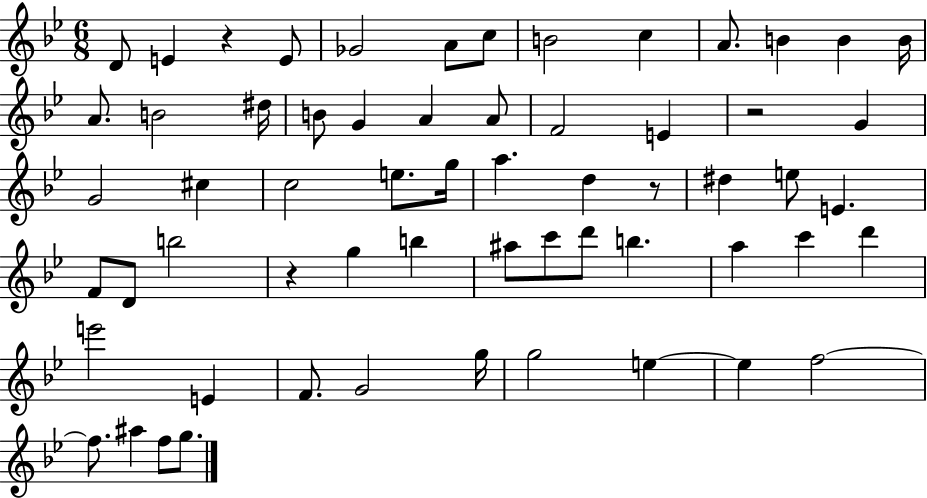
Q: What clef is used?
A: treble